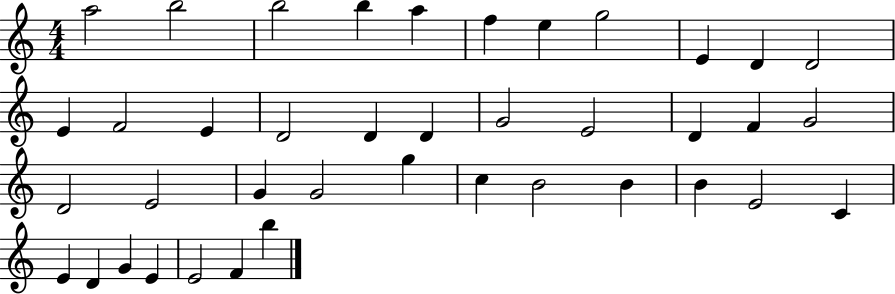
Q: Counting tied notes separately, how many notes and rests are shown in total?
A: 40